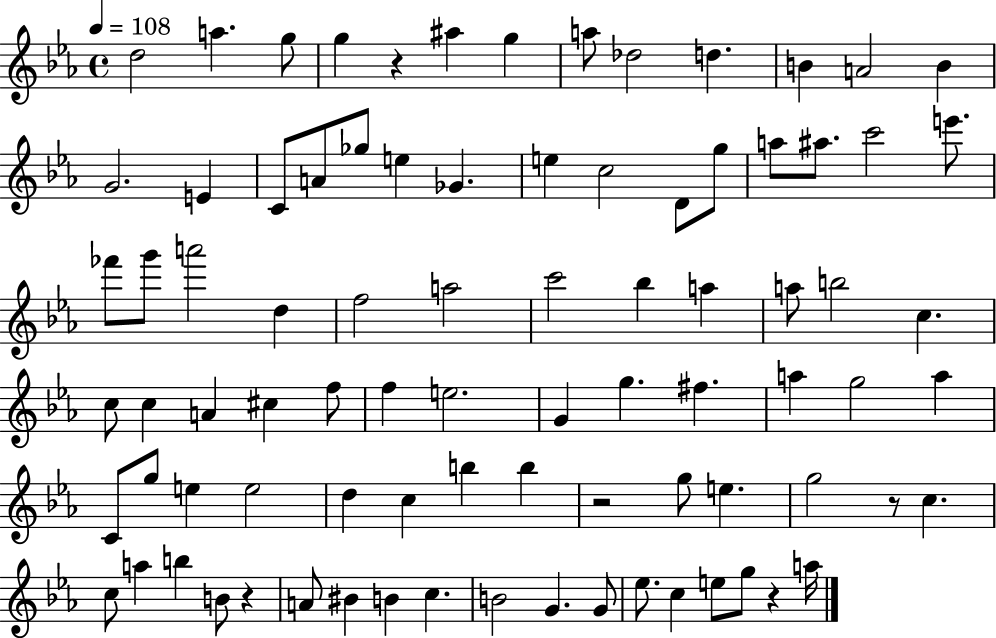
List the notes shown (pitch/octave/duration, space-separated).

D5/h A5/q. G5/e G5/q R/q A#5/q G5/q A5/e Db5/h D5/q. B4/q A4/h B4/q G4/h. E4/q C4/e A4/e Gb5/e E5/q Gb4/q. E5/q C5/h D4/e G5/e A5/e A#5/e. C6/h E6/e. Fb6/e G6/e A6/h D5/q F5/h A5/h C6/h Bb5/q A5/q A5/e B5/h C5/q. C5/e C5/q A4/q C#5/q F5/e F5/q E5/h. G4/q G5/q. F#5/q. A5/q G5/h A5/q C4/e G5/e E5/q E5/h D5/q C5/q B5/q B5/q R/h G5/e E5/q. G5/h R/e C5/q. C5/e A5/q B5/q B4/e R/q A4/e B#4/q B4/q C5/q. B4/h G4/q. G4/e Eb5/e. C5/q E5/e G5/e R/q A5/s